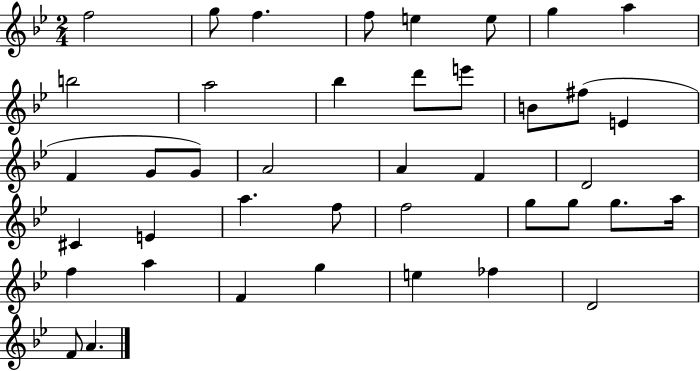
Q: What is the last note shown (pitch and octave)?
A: A4